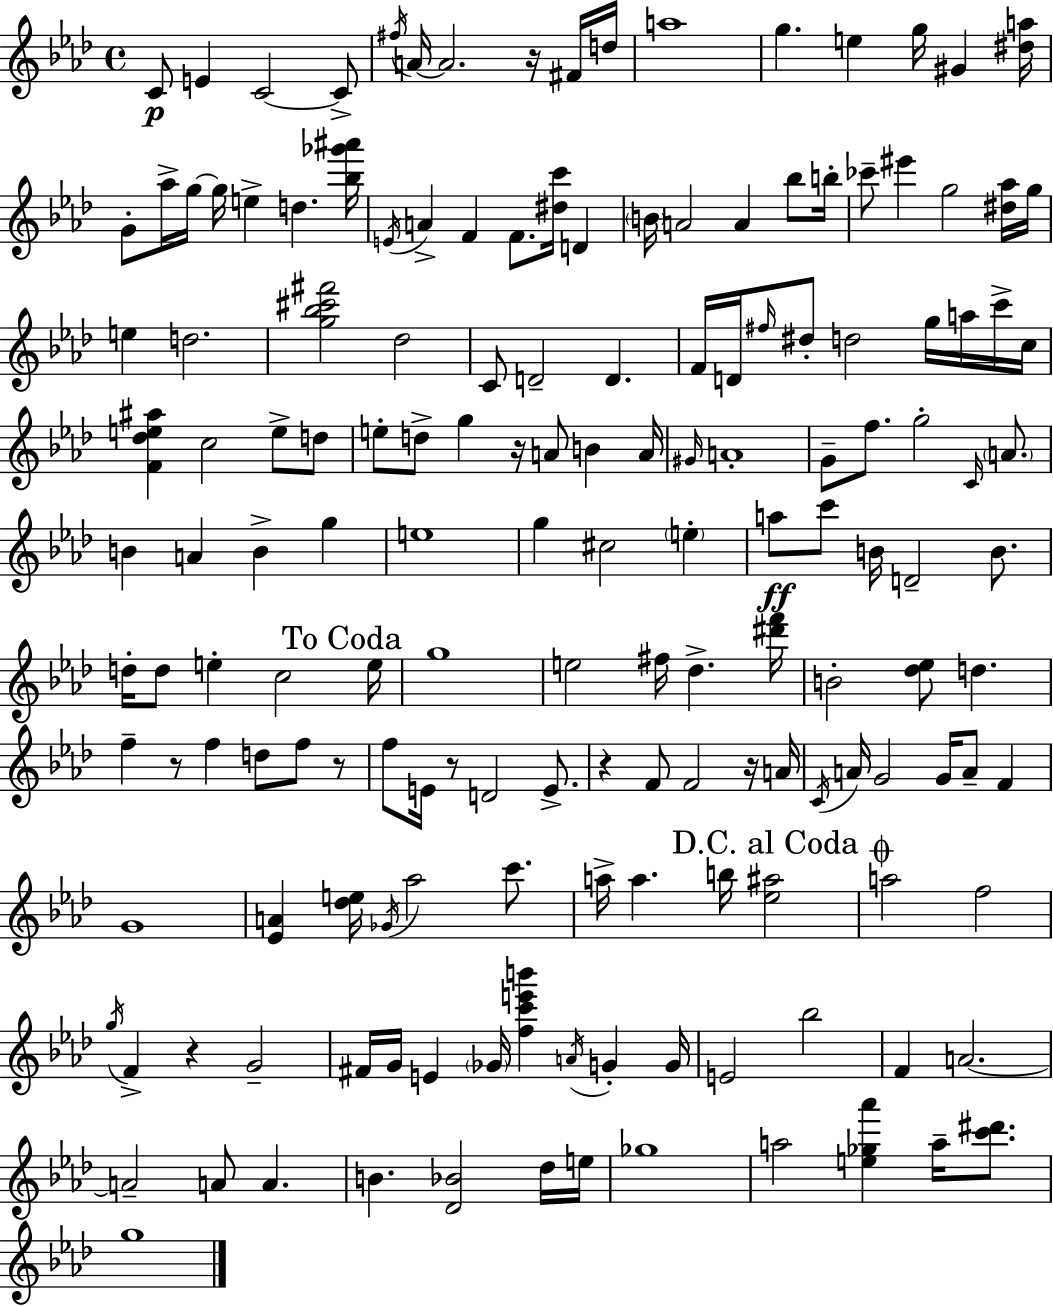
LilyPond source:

{
  \clef treble
  \time 4/4
  \defaultTimeSignature
  \key aes \major
  c'8\p e'4 c'2~ c'8-> | \acciaccatura { fis''16 } a'16~ a'2. r16 fis'16 d''16 | a''1 | g''4. e''4 g''16 gis'4 <dis'' a''>16 | \break g'8-. aes''16-> g''16~ g''16 e''4-> d''4. <bes'' ges''' ais'''>16 | \acciaccatura { e'16 } a'4-> f'4 f'8. <dis'' c'''>16 d'4 | \parenthesize b'16 a'2 a'4 bes''8 b''16-. | ces'''8-- eis'''4 g''2 <dis'' aes''>16 g''16 | \break e''4 d''2. | <g'' bes'' cis''' fis'''>2 des''2 | c'8 d'2-- d'4. | f'16 d'16 \grace { fis''16 } dis''8-. d''2 g''16 a''16 c'''16-> c''16 | \break <f' des'' e'' ais''>4 c''2 e''8-> d''8 | e''8-. d''8-> g''4 r16 a'8 b'4 a'16 | \grace { gis'16 } a'1-. | g'8-- f''8. g''2-. \grace { c'16 } \parenthesize a'8. | \break b'4 a'4 b'4-> g''4 | e''1 | g''4 cis''2 \parenthesize e''4-. | a''8\ff c'''8 b'16 d'2-- b'8. | \break d''16-. d''8 e''4-. c''2 e''16 | \once \override Score.RehearsalMark.break-visibility = #begin-of-line-invisible \once \override Score.RehearsalMark.self-alignment-X = #RIGHT \mark "To Coda" g''1 | e''2 fis''16 des''4.-> <dis''' f'''>16 | b'2-. <des'' ees''>8 d''4. | \break f''4-- r8 f''4 d''8 f''8 r8 | f''8 e'16 r8 d'2 e'8.-> | r4 f'8 f'2 r16 a'16 | \acciaccatura { c'16 } a'16 g'2 g'16 a'8-- f'4 | \break g'1 | <ees' a'>4 <des'' e''>16 \acciaccatura { ges'16 } aes''2 c'''8. | a''16-> a''4. b''16 <ees'' ais''>2 | \once \override Score.RehearsalMark.break-visibility = #begin-of-line-invisible \once \override Score.RehearsalMark.self-alignment-X = #RIGHT \mark "D.C. al Coda" <>^\markup { \musicglyph "scripts.coda" } a''2 f''2 | \break \acciaccatura { g''16 } f'4-> r4 g'2-- | fis'16 g'16 e'4 \parenthesize ges'16 <f'' c''' e''' b'''>4 \acciaccatura { a'16 } g'4-. g'16 | e'2 bes''2 | f'4 a'2.~ | \break a'2-- a'8 a'4. | b'4. <des' bes'>2 des''16 e''16 | ges''1 | a''2 <e'' ges'' aes'''>4 a''16-- <c''' dis'''>8. | \break g''1 | \bar "|."
}